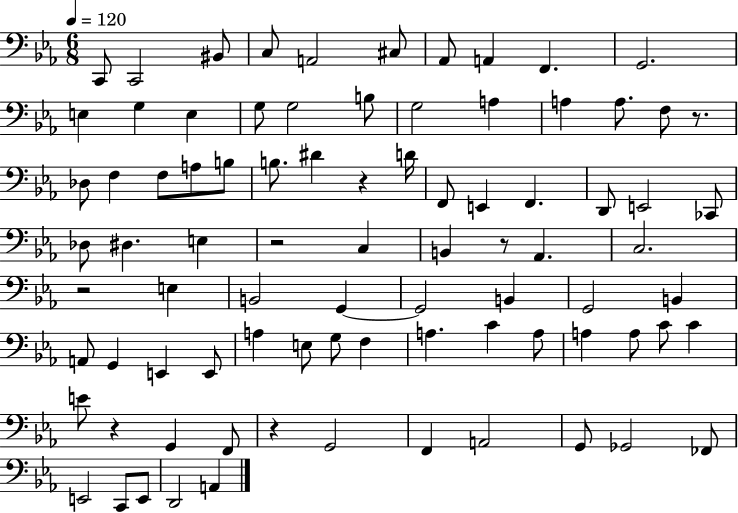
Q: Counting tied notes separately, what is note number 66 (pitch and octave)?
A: G2